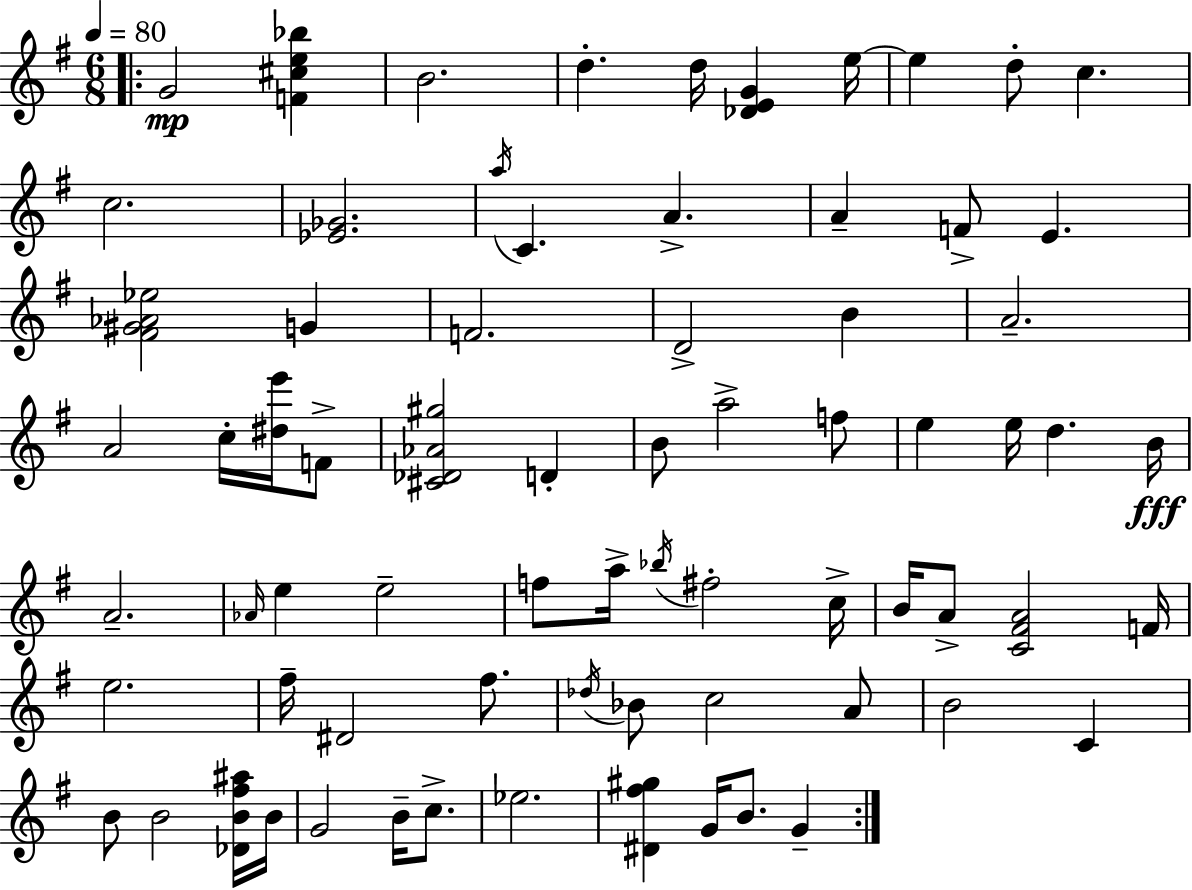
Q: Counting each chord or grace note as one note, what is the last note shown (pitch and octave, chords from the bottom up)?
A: G4